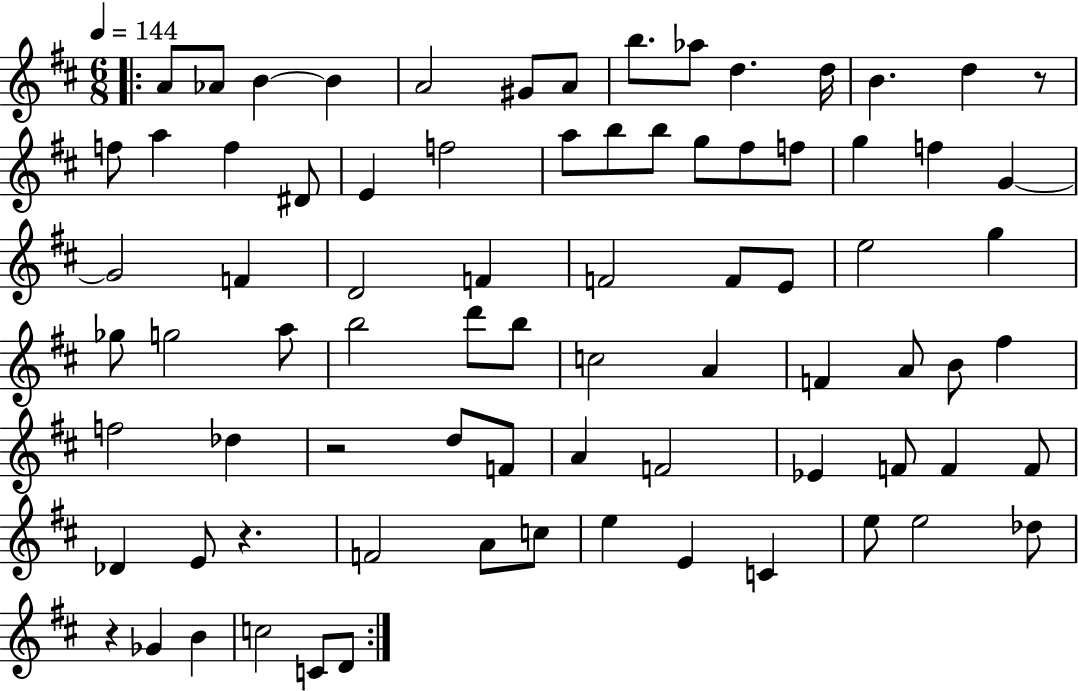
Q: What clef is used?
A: treble